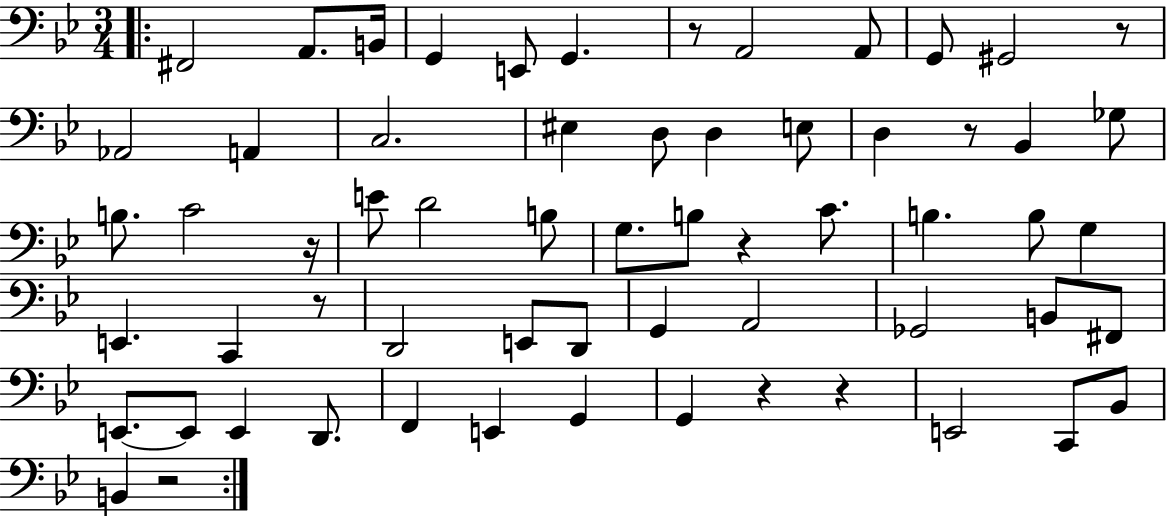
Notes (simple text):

F#2/h A2/e. B2/s G2/q E2/e G2/q. R/e A2/h A2/e G2/e G#2/h R/e Ab2/h A2/q C3/h. E#3/q D3/e D3/q E3/e D3/q R/e Bb2/q Gb3/e B3/e. C4/h R/s E4/e D4/h B3/e G3/e. B3/e R/q C4/e. B3/q. B3/e G3/q E2/q. C2/q R/e D2/h E2/e D2/e G2/q A2/h Gb2/h B2/e F#2/e E2/e. E2/e E2/q D2/e. F2/q E2/q G2/q G2/q R/q R/q E2/h C2/e Bb2/e B2/q R/h